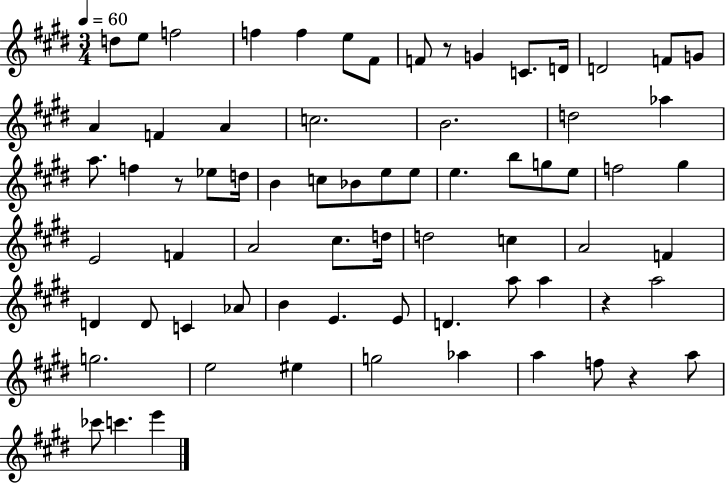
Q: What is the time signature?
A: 3/4